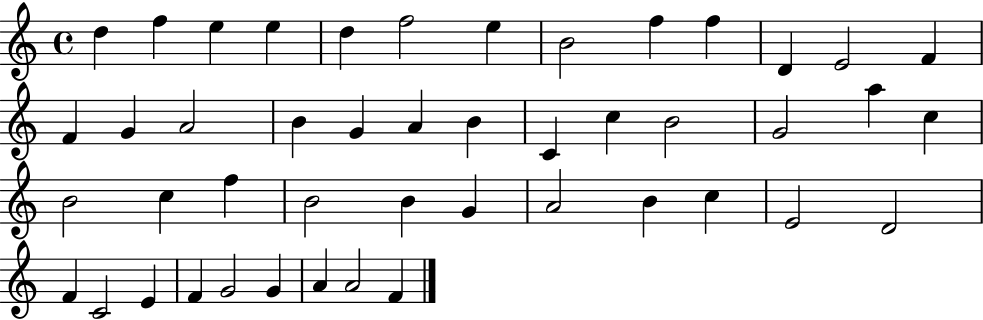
X:1
T:
M:C
L:1/8
K:C
d2 f2 e2 e2 | d2 f4 e2 | B4 f2 f2 | D2 E4 F2 |
F2 G2 A4 | B2 G2 A2 B2 | C2 c2 B4 | G4 a2 c2 |
B4 c2 f2 | B4 B2 G2 | A4 B2 c2 | E4 D4 |
F2 C4 E2 | F2 G4 G2 | A2 A4 F2 |]